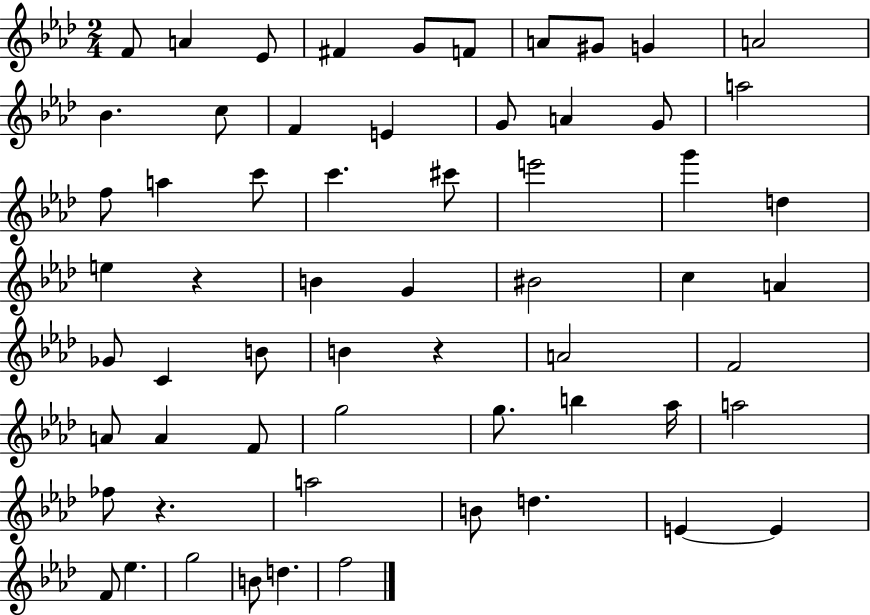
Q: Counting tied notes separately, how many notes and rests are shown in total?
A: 61